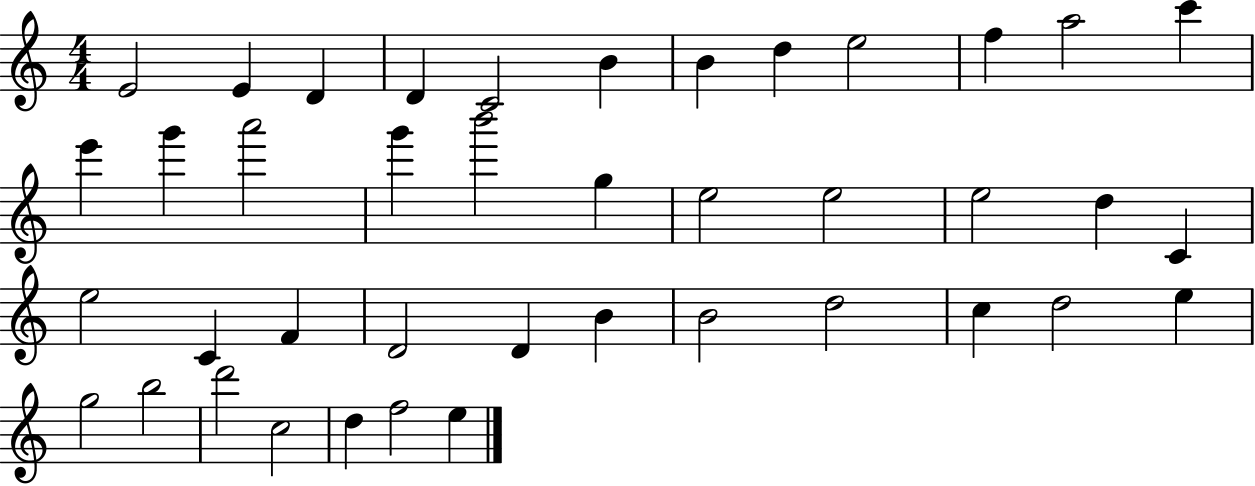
X:1
T:
M:4/4
L:1/8
K:C
E4 E2 D2 | D2 C4 B2 | B2 d2 e4 | f2 a4 c'2 |
e'2 g'2 a'4 | g'2 b'4 g2 | e4 e4 | e4 d2 C2 |
e4 C2 F2 | D4 D2 B2 | B4 d4 | c2 d4 e2 |
g4 b4 | d'4 c4 | d2 f4 e2 |]